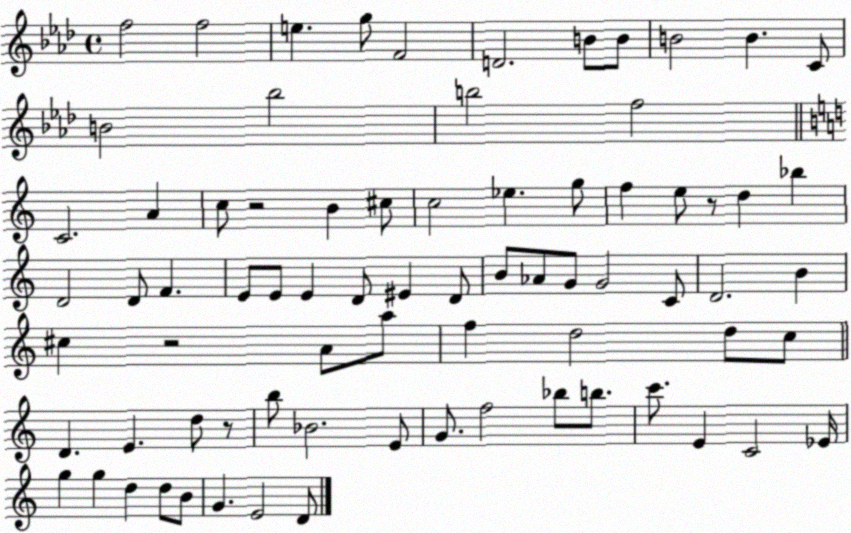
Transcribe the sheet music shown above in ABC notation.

X:1
T:
M:C
L:1/8
K:Ab
f4 f4 | =e3 g F4 | =D6 =B =B | =B4 =B3 C |
=B4 _b4 | =b4 f4 ||
K:C
C6 A2 | c z4 B2 ^c | c4 _e3 g | f2 e z d2 _b2 |
D4 D F3 | E E E2 D ^E2 D | B _A G G4 C | D6 B2 |
^c2 z4 A a | f2 d4 d c ||
K:C
D3 E3 d z | b _B6 E | G3/2 f4 _b =b3/2 | c'3/2 E2 C4 _E/2 |
g2 g2 d2 d B | G3 E4 D |]